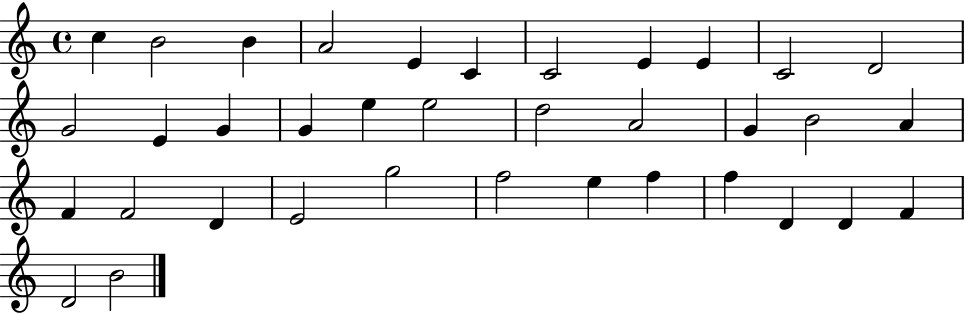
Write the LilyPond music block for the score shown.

{
  \clef treble
  \time 4/4
  \defaultTimeSignature
  \key c \major
  c''4 b'2 b'4 | a'2 e'4 c'4 | c'2 e'4 e'4 | c'2 d'2 | \break g'2 e'4 g'4 | g'4 e''4 e''2 | d''2 a'2 | g'4 b'2 a'4 | \break f'4 f'2 d'4 | e'2 g''2 | f''2 e''4 f''4 | f''4 d'4 d'4 f'4 | \break d'2 b'2 | \bar "|."
}